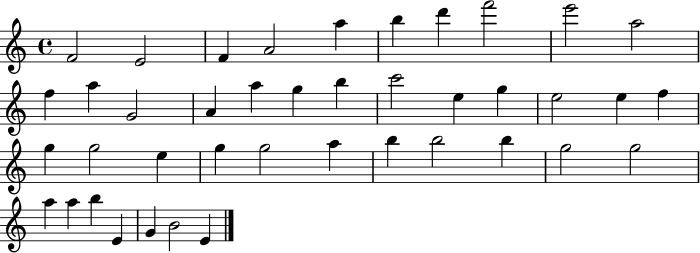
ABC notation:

X:1
T:
M:C
L:1/8
K:C
F4 E4 | F2 A4 a2 | b2 d'2 f'4 | e'4 a4 |
f2 a2 G4 | A2 a2 g2 b2 | c'4 e2 g2 | e4 e2 f2 |
g2 g4 e2 | g2 g4 a2 | b2 b4 b2 | g4 g4 |
a2 a2 b2 E2 | G2 B4 E2 |]